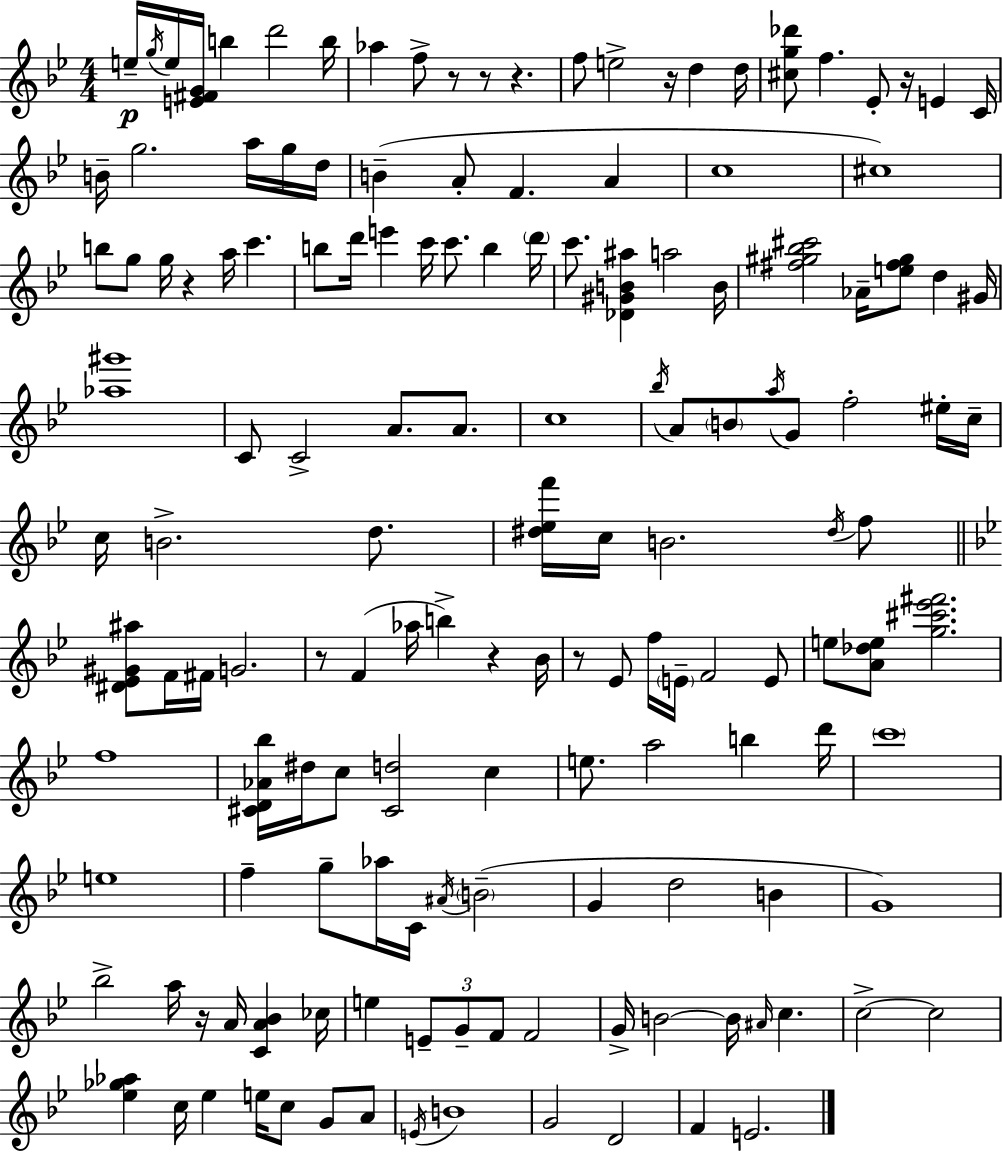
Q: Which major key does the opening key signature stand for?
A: Bb major